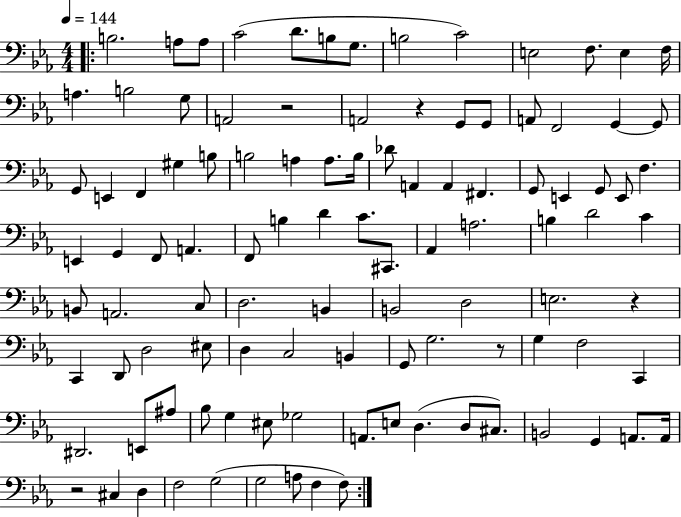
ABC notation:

X:1
T:
M:4/4
L:1/8
Q:1/4=144
K:Eb clef=bass
|: =B,6 =A, =A, | (C4 D3/2 =B, G,3/2 | =B,4 C4) | =E,4 F,3/2 =E,2 F,/2 |
=A,3 =B,4 G, | =A,,4 z4 | =A,,4 z2 G,, G,, | =A,, F,,4 G,,2- G,, |
G,, =E,,2 F,,2 ^G,2 =B, | =B,4 =A,2 =A,3/2 =B,/2 | _D =A,,2 =A,,2 ^F,,3 | G,, =E,,2 G,, =E,, F,3 |
=E,,2 G,,2 F,, =A,,3 | F,, =B,2 D2 C3/2 ^C,,3/2 | A,,2 =A,6 | =B,2 D4 C2 |
=B,, =A,,6 C, | D,6 =B,,2 | =B,,4 D,4 | =E,6 z2 |
C,,2 D,, D,4 ^E, | D,2 C,4 =B,,2 | G,, G,6 z | G,2 F,4 C,,2 |
^D,,6 =E,, ^A, | B, G,2 ^E, _G,4 | =A,,3/2 =E, (D,3 D, ^C,3/2) | =B,,4 G,,2 =A,,3/2 =A,,/2 |
z4 ^C,2 D,2 | F,4 (G,4 | G,4 =A, F,2 F,) :|